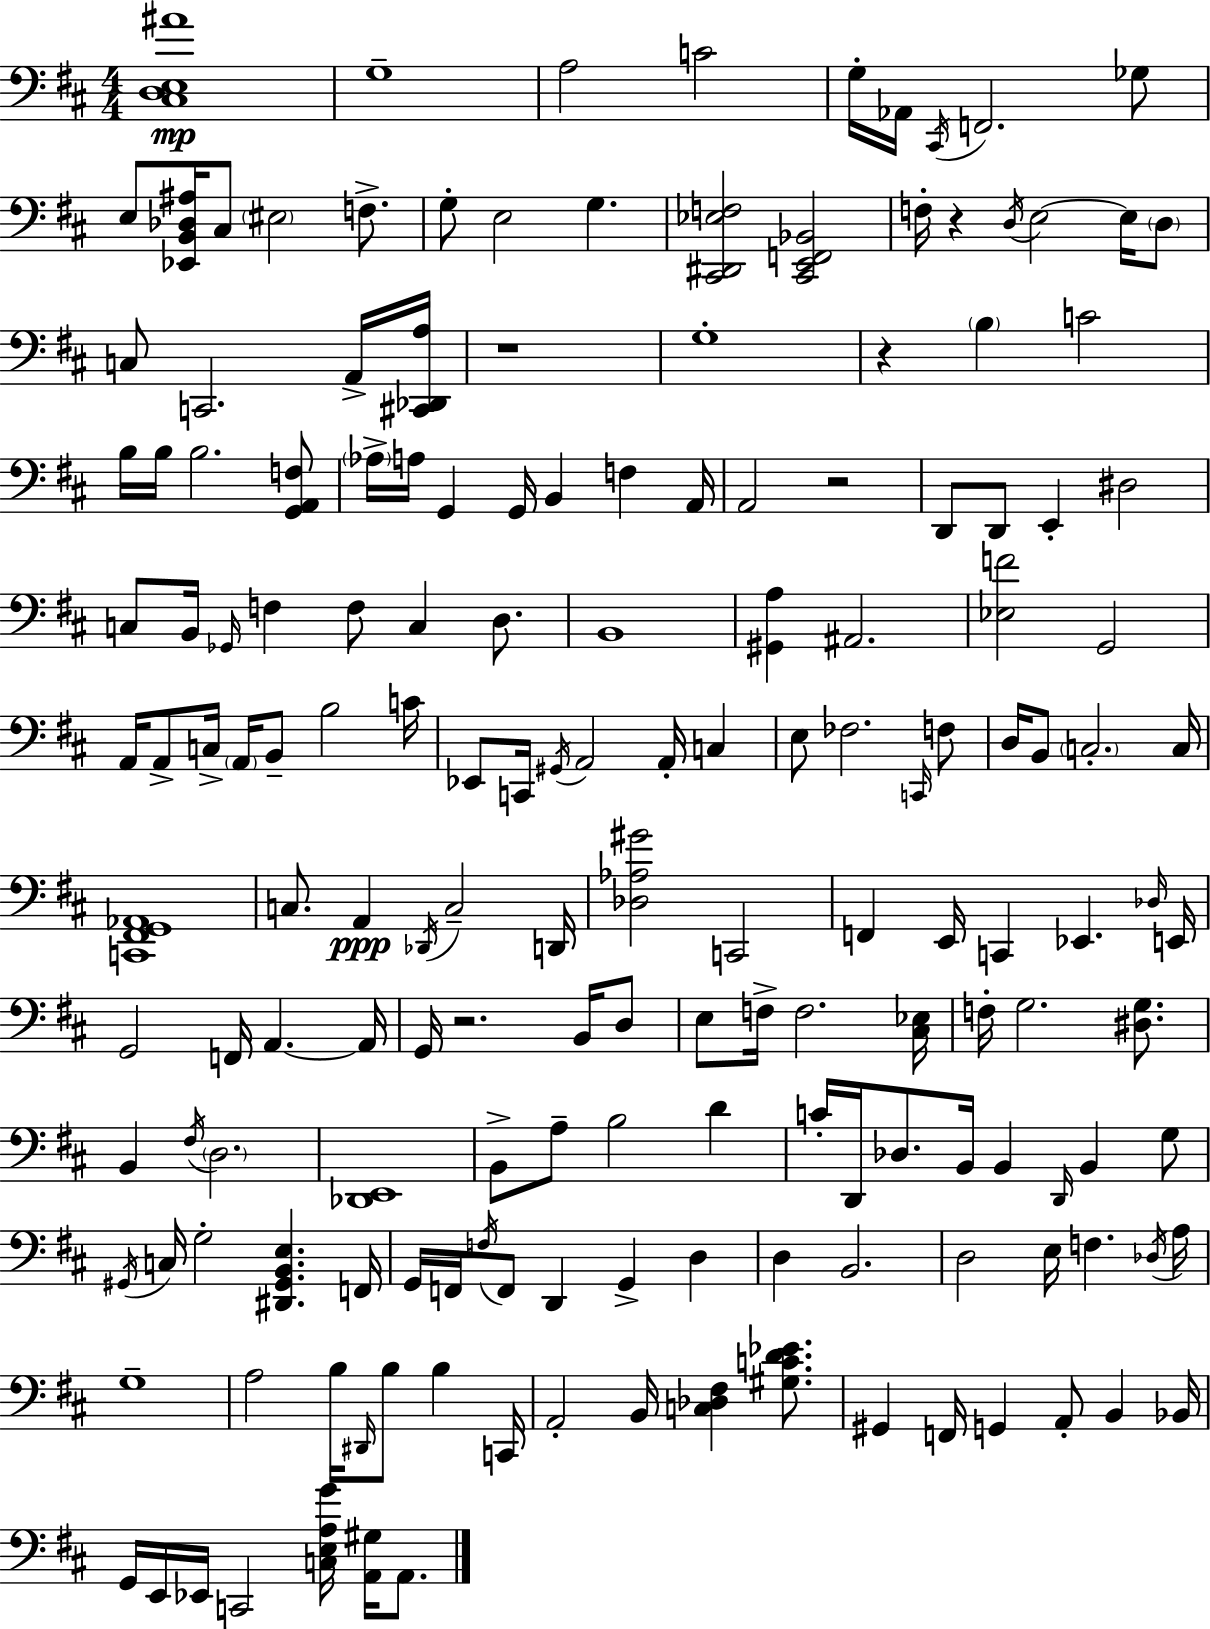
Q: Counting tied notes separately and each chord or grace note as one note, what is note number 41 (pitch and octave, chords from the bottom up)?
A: F3